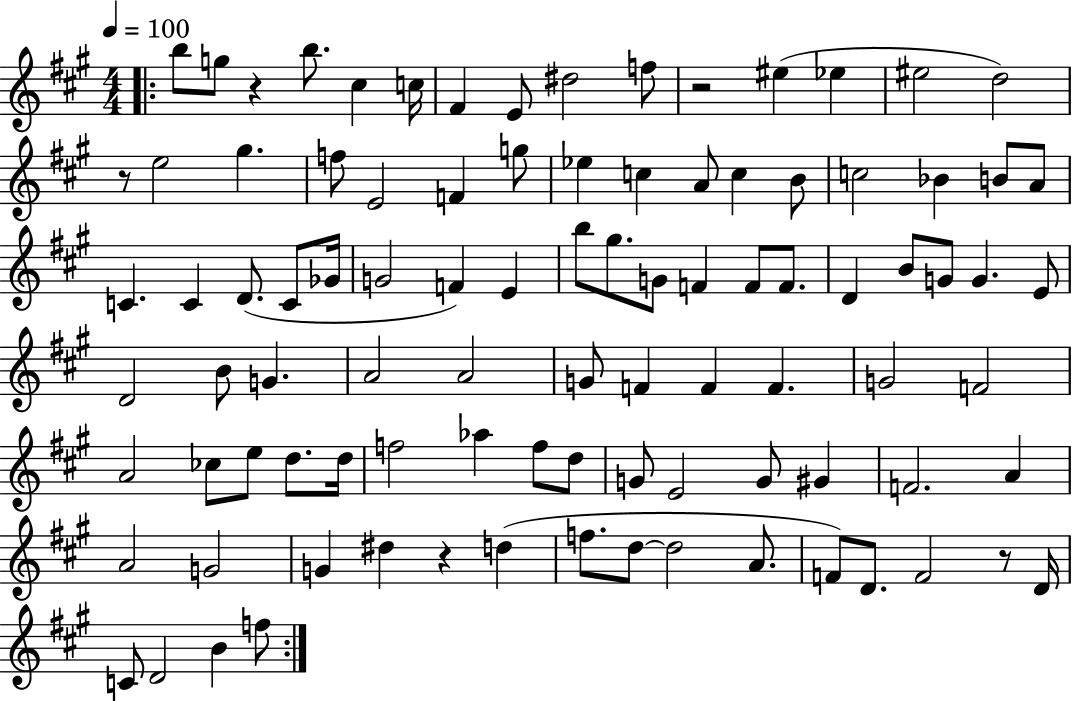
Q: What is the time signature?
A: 4/4